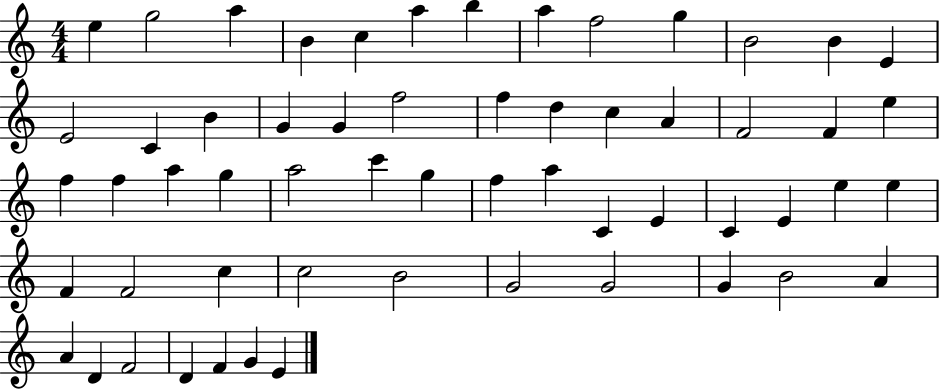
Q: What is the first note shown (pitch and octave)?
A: E5